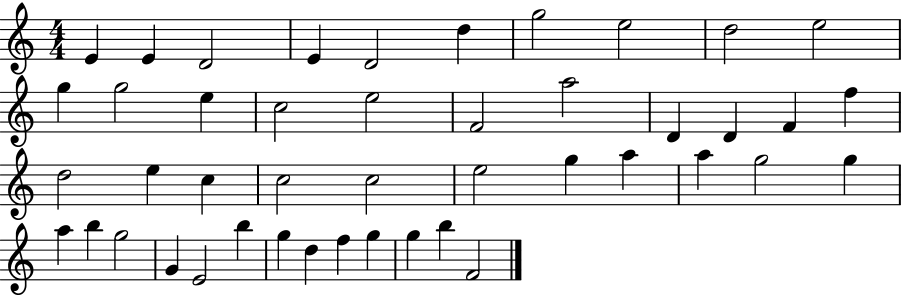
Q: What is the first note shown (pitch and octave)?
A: E4